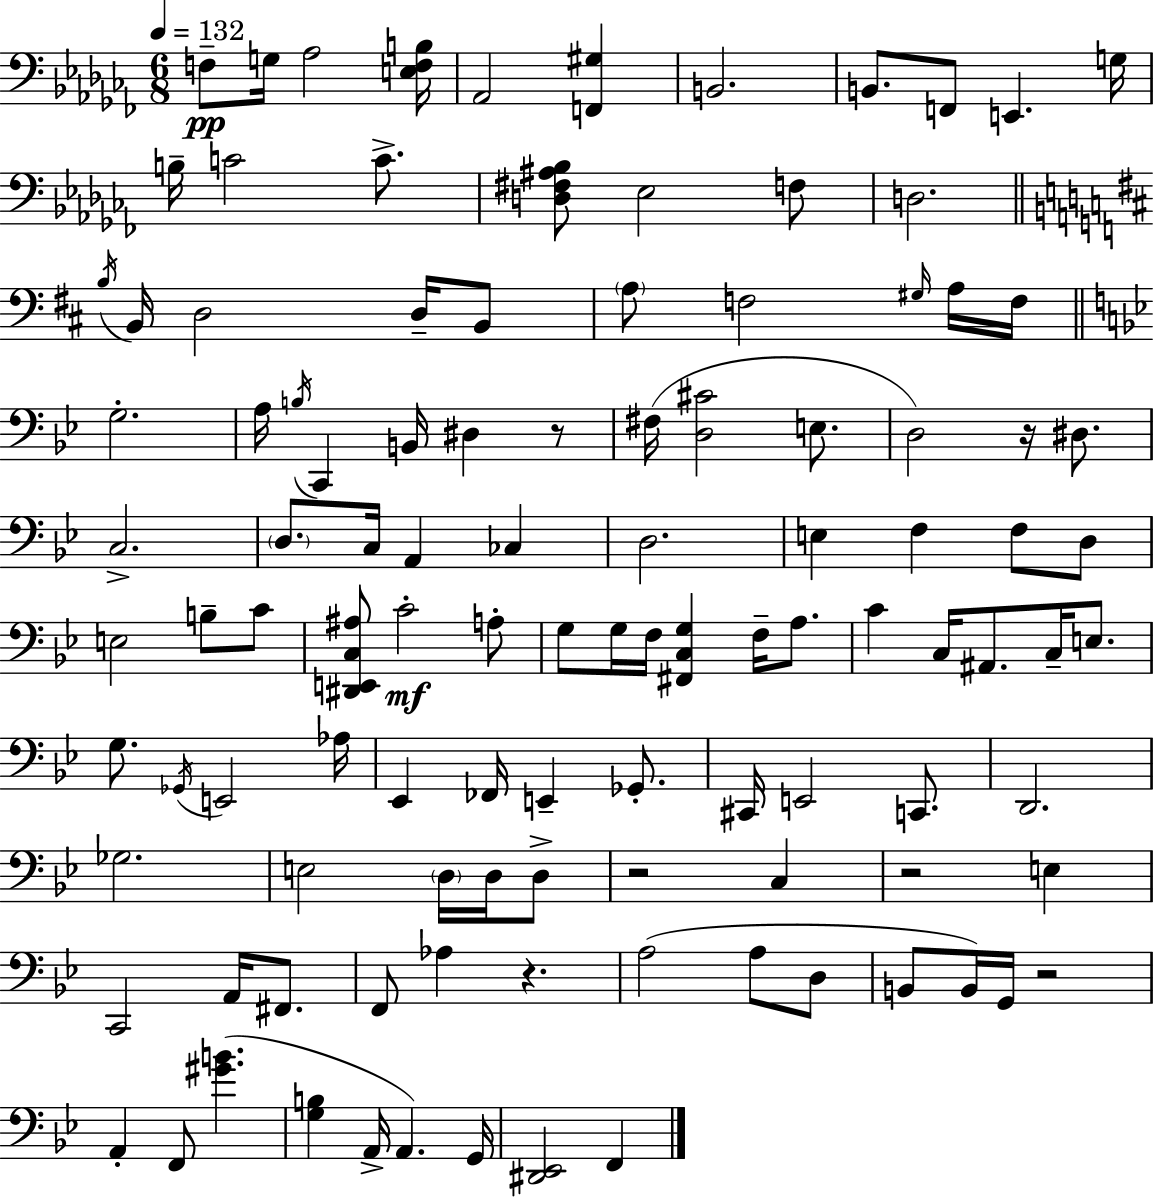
F3/e G3/s Ab3/h [E3,F3,B3]/s Ab2/h [F2,G#3]/q B2/h. B2/e. F2/e E2/q. G3/s B3/s C4/h C4/e. [D3,F#3,A#3,Bb3]/e Eb3/h F3/e D3/h. {B3/s} B2/s D3/h D3/s B2/e A3/e F3/h {G#3/s} A3/s F3/s G3/h. A3/s {B3/s} C2/q B2/s D#3/q R/e F#3/s [D3,C#4]/h E3/e. D3/h R/s D#3/e. C3/h. D3/e. C3/s A2/q Cb3/q D3/h. E3/q F3/q F3/e D3/e E3/h B3/e C4/e [D#2,E2,C3,A#3]/e C4/h A3/e G3/e G3/s F3/s [F#2,C3,G3]/q F3/s A3/e. C4/q C3/s A#2/e. C3/s E3/e. G3/e. {Gb2/s} E2/h Ab3/s Eb2/q Fb2/s E2/q Gb2/e. C#2/s E2/h C2/e. D2/h. Gb3/h. E3/h D3/s D3/s D3/e R/h C3/q R/h E3/q C2/h A2/s F#2/e. F2/e Ab3/q R/q. A3/h A3/e D3/e B2/e B2/s G2/s R/h A2/q F2/e [G#4,B4]/q. [G3,B3]/q A2/s A2/q. G2/s [D#2,Eb2]/h F2/q